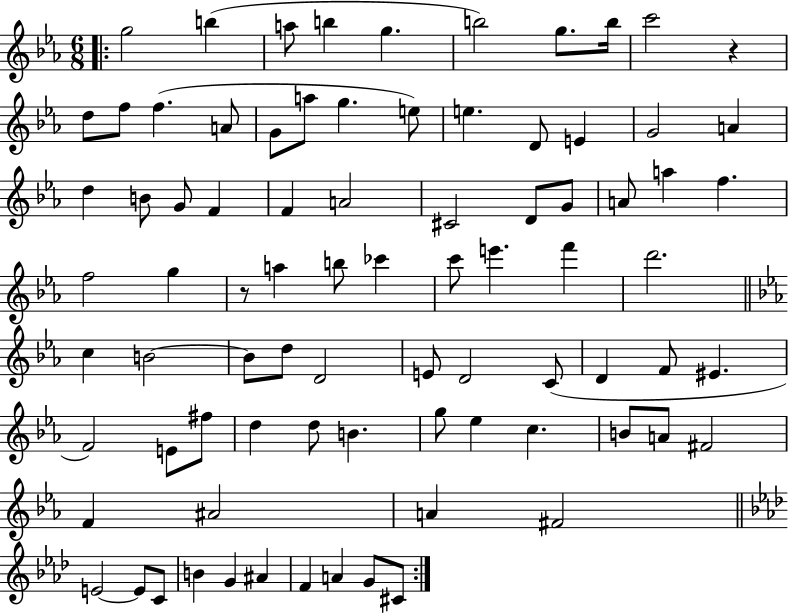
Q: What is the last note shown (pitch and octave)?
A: C#4